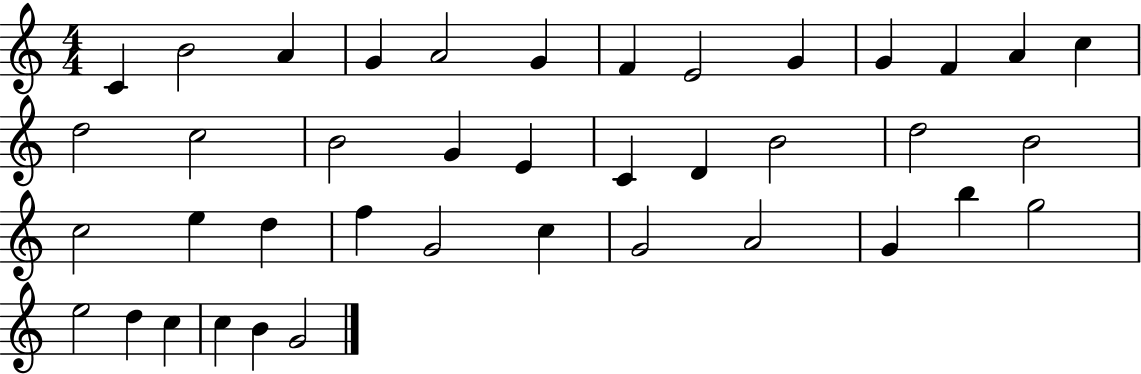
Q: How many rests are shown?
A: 0